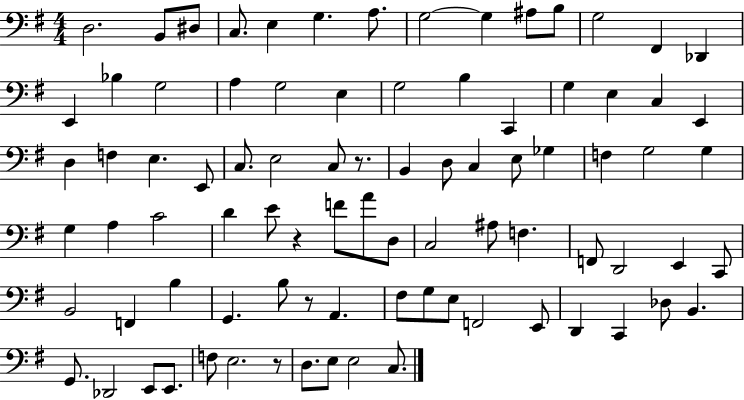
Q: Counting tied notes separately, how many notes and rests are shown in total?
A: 86